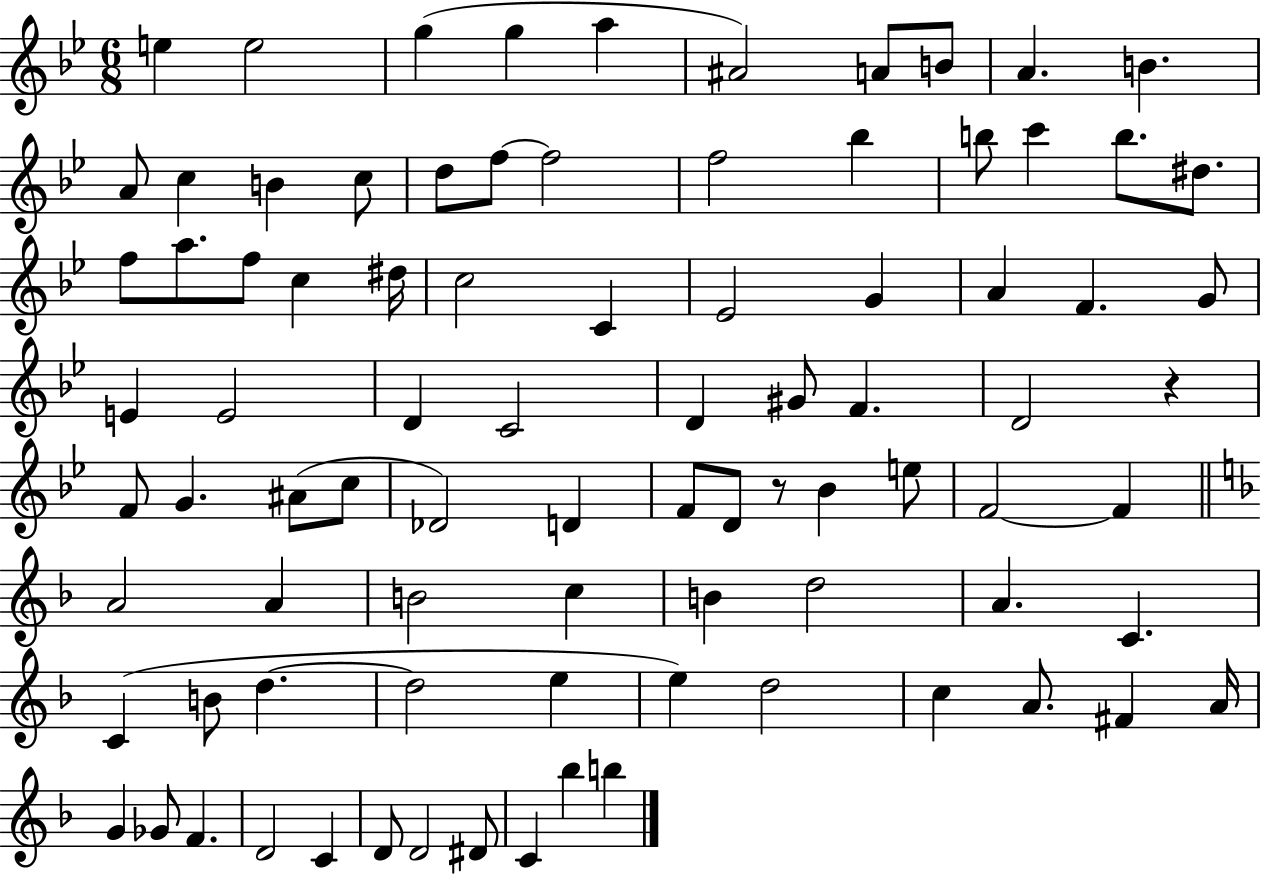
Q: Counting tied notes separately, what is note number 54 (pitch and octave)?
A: F4